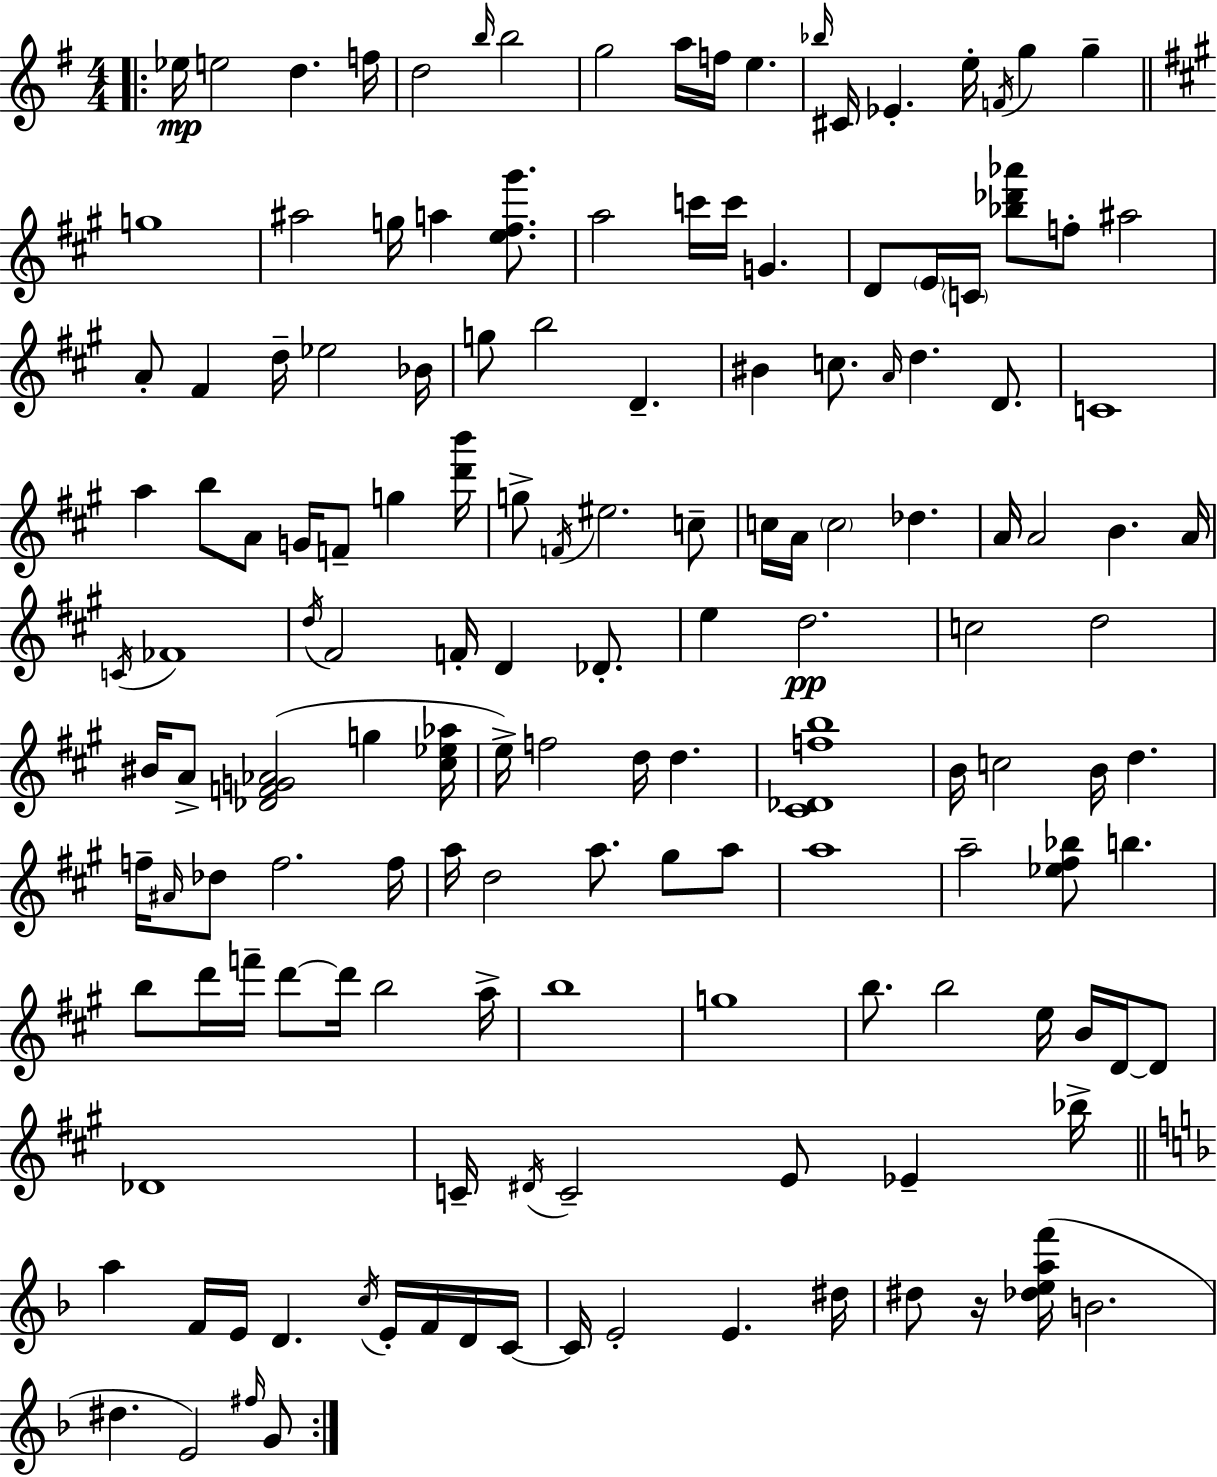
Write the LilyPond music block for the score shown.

{
  \clef treble
  \numericTimeSignature
  \time 4/4
  \key e \minor
  \repeat volta 2 { \bar ".|:" ees''16\mp e''2 d''4. f''16 | d''2 \grace { b''16 } b''2 | g''2 a''16 f''16 e''4. | \grace { bes''16 } cis'16 ees'4.-. e''16-. \acciaccatura { f'16 } g''4 g''4-- | \break \bar "||" \break \key a \major g''1 | ais''2 g''16 a''4 <e'' fis'' gis'''>8. | a''2 c'''16 c'''16 g'4. | d'8 \parenthesize e'16 \parenthesize c'16 <bes'' des''' aes'''>8 f''8-. ais''2 | \break a'8-. fis'4 d''16-- ees''2 bes'16 | g''8 b''2 d'4.-- | bis'4 c''8. \grace { a'16 } d''4. d'8. | c'1 | \break a''4 b''8 a'8 g'16 f'8-- g''4 <d''' b'''>16 | g''8-> \acciaccatura { f'16 } eis''2. c''8-- | c''16 a'16 \parenthesize c''2 des''4. | a'16 a'2 b'4. a'16 | \break \acciaccatura { c'16 } fes'1 | \acciaccatura { d''16 } fis'2 f'16-. d'4 des'8.-. | e''4 d''2.\pp | c''2 d''2 | \break bis'16 a'8-> <des' f' g' aes'>2( g''4 <cis'' ees'' aes''>16 | e''16->) f''2 d''16 d''4. | <cis' des' f'' b''>1 | b'16 c''2 b'16 d''4. | \break f''16-- \grace { ais'16 } des''8 f''2. f''16 | a''16 d''2 a''8. gis''8 a''8 | a''1 | a''2-- <ees'' fis'' bes''>8 b''4. | \break b''8 d'''16 f'''16-- d'''8~ d'''16 b''2 a''16-> | b''1 | g''1 | b''8. b''2 e''16 b'16 d'16~ d'8 | \break des'1 | c'16-- \acciaccatura { dis'16 } c'2-- e'8 ees'4-- bes''16-> | \bar "||" \break \key f \major a''4 f'16 e'16 d'4. \acciaccatura { c''16 } e'16-. f'16 d'16 c'16~ | c'16 e'2-. e'4. dis''16 | dis''8 r16 <des'' e'' a'' f'''>16( b'2. | dis''4. e'2) \grace { fis''16 } g'8 | \break }
}